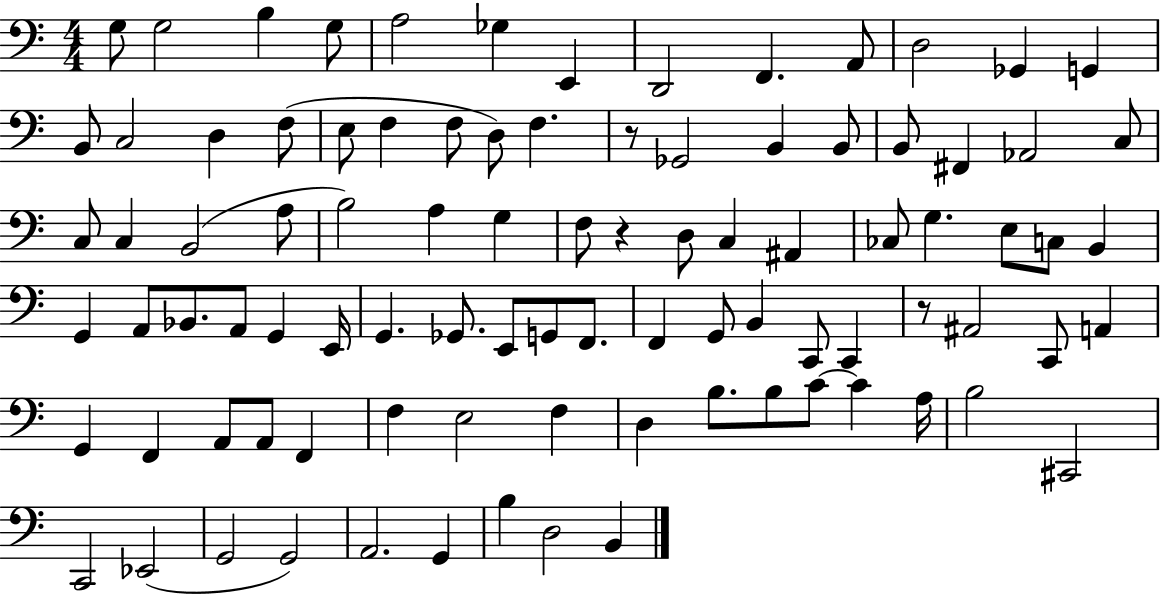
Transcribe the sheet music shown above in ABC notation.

X:1
T:
M:4/4
L:1/8
K:C clef=bass
G, G,4 B,2 G, | A,4 _G,2 E,,2 | D,,4 F,,3 A,, | D,4 _G,,2 =G,,2 |
B,, C,4 D,2 (F, | E, F,2 F, D,) F,3 | z _G,,4 B,,2 B,, | B,, ^F,,2 _A,,4 C, |
C, C,2 (B,,4 A, | B,4) A,2 G,2 | F, z2 D, C,2 ^A,,2 | _C, G,3 E, =C, B,,2 |
G,,2 A,, _B,,3/2 A,, G,,2 E,,/2 | G,,3 _G,,3/2 E,, =G,, F,,3/2 | F,,2 G,, B,,2 C,, C,,2 | z ^A,,4 C,, =A,,2 |
G,,2 F,,2 A,, A,, F,,2 | F,2 E,4 F,2 | D,2 B,3/2 B, C- C2 A,/2 | B,4 ^C,,4 |
C,,4 (_E,,4 | G,,4 G,,4) | A,,6 G,,2 | B,2 D,4 B,,2 |]